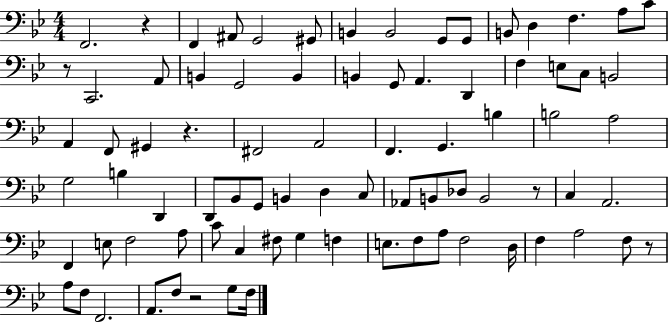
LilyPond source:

{
  \clef bass
  \numericTimeSignature
  \time 4/4
  \key bes \major
  f,2. r4 | f,4 ais,8 g,2 gis,8 | b,4 b,2 g,8 g,8 | b,8 d4 f4. a8 c'8 | \break r8 c,2. a,8 | b,4 g,2 b,4 | b,4 g,8 a,4. d,4 | f4 e8 c8 b,2 | \break a,4 f,8 gis,4 r4. | fis,2 a,2 | f,4. g,4. b4 | b2 a2 | \break g2 b4 d,4 | d,8 bes,8 g,8 b,4 d4 c8 | aes,8 b,8 des8 b,2 r8 | c4 a,2. | \break f,4 e8 f2 a8 | c'8 c4 fis8 g4 f4 | e8. f8 a8 f2 d16 | f4 a2 f8 r8 | \break a8 f8 f,2. | a,8. f8 r2 g8 f16 | \bar "|."
}